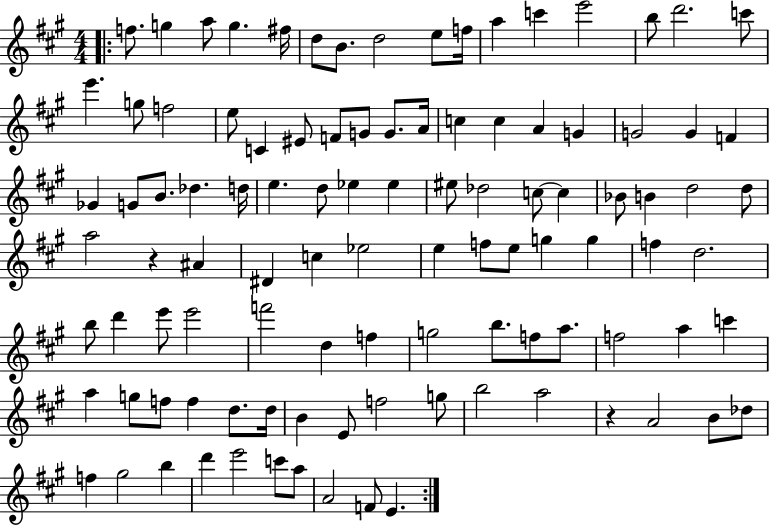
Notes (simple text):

F5/e. G5/q A5/e G5/q. F#5/s D5/e B4/e. D5/h E5/e F5/s A5/q C6/q E6/h B5/e D6/h. C6/e E6/q. G5/e F5/h E5/e C4/q E#4/e F4/e G4/e G4/e. A4/s C5/q C5/q A4/q G4/q G4/h G4/q F4/q Gb4/q G4/e B4/e. Db5/q. D5/s E5/q. D5/e Eb5/q Eb5/q E#5/e Db5/h C5/e C5/q Bb4/e B4/q D5/h D5/e A5/h R/q A#4/q D#4/q C5/q Eb5/h E5/q F5/e E5/e G5/q G5/q F5/q D5/h. B5/e D6/q E6/e E6/h F6/h D5/q F5/q G5/h B5/e. F5/e A5/e. F5/h A5/q C6/q A5/q G5/e F5/e F5/q D5/e. D5/s B4/q E4/e F5/h G5/e B5/h A5/h R/q A4/h B4/e Db5/e F5/q G#5/h B5/q D6/q E6/h C6/e A5/e A4/h F4/e E4/q.